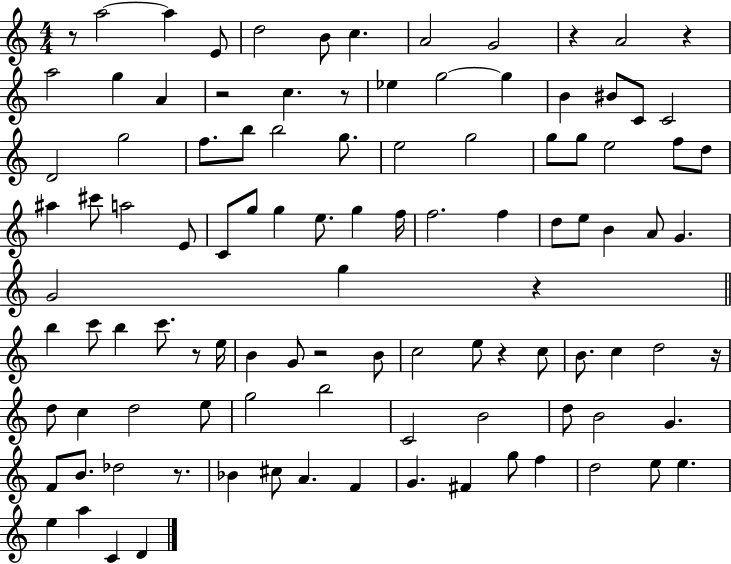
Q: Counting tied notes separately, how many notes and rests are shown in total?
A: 106